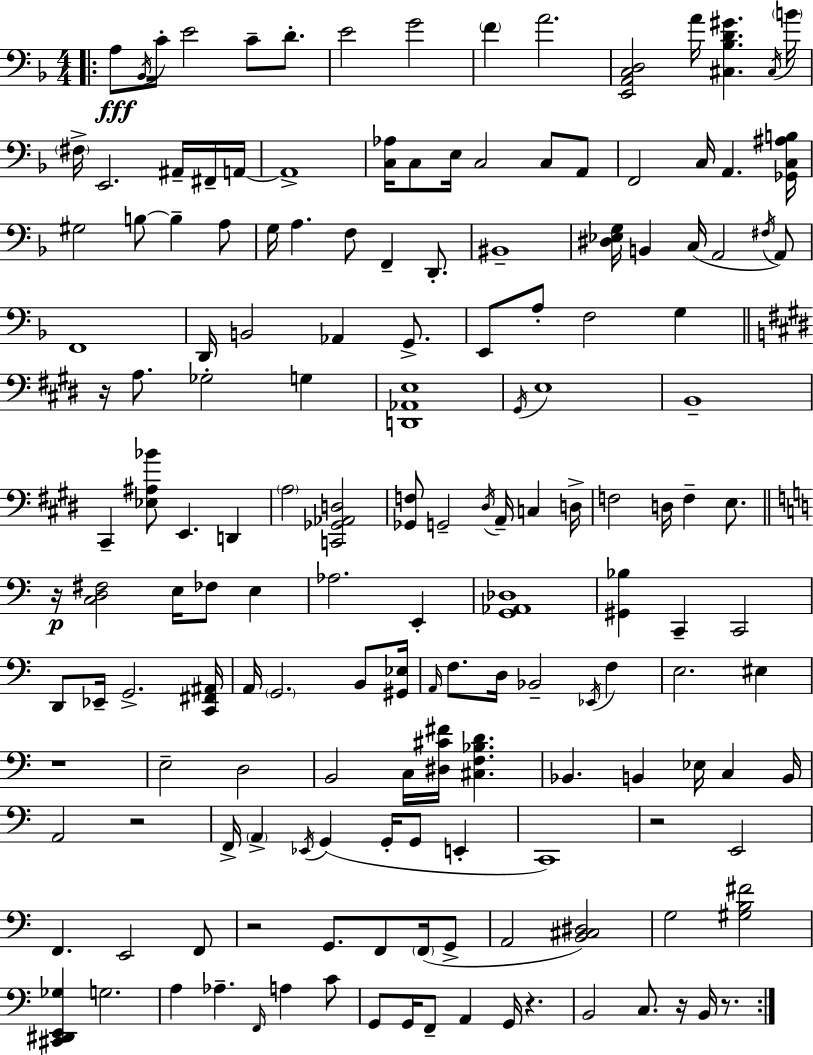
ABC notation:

X:1
T:
M:4/4
L:1/8
K:Dm clef=bass
|: !fff!A, {/B,,/2} .C/2 E4 !tenuto!C .D3/2 | E4 G4 | F2 A6 | [E,,A,,C,D,]4 A/2 [^C,B,D^G]3 {/^C,/2} =B/2 |
!accent!^F,/2 E,,6 !tenuto!^A,,/2 !tenuto!^F,,/2 =A,,/2- | !accent!A,,8 | [C,_A,]/2 C, E,/2 C,4 C, =A,, | F,,4 C,/2 A,,3 [_G,,C,^A,=B,]/2 |
^G,4 =B,- !tenuto!=B,2 A, | G,/2 A,3 F, !tenuto!F,,2 .D,,3/2 | !tenuto!^B,,8 | [^D,_E,G,]/2 =B,,2 (C,/2 A,,4 {/^F,/2} A,,) |
F,,8 | D,,/2 =B,,4 _A,,2 !accent!G,,3/2 | E,, .A, F,4 G,2 ||
K:E clef=bass
z/2 A,3/2 ._G,4 =G,2 | [=D,,_A,,E,]8 | {/G,,/2} E,8 | !tenuto!B,,8 |
!tenuto!C,,2 [_E,^A,_B] =E,,3 =D,,2 | A,4 [=C,,_G,,_A,,=D,]4 | [_G,,=F,] !tenuto!=G,,4 {/D,/2} !tenuto!A,,/2 =C,2 !accent!=D,/2 | =F,4 =D,/2 !tenuto!=F,2 E,3/2 ||
K:Am clef=bass
!p!z/2 [C,D,^F,]4 E,/2 _F, E,2 | _A,6 .E,,2 | [G,,_A,,_D,]8 | [^G,,_B,]2 !tenuto!C,,2 C,,4 |
D,, !tenuto!_E,,/2 !accent!G,,6 [C,,^F,,^A,,]/2 | A,,/2 G,,6 B,, [^G,,_E,]/2 | {A,,/2} F,3/2 D,/2 !tenuto!_B,,4 {/_E,,/2} F,2 | E,6 ^E,2 |
z8 | !tenuto!E,4 D,4 | B,,4 C,/2 [^D,^C^F]/2 [^C,=F,_B,=D]3 | _B,,3 =B,,2 _E,/2 C,2 =B,,/2 |
A,,4 z4 | !accent!F,,/2 !accent!A,,2 {/_E,,/2} (G,,2 .G,,/2 G,, .=E,,2 | C,,8) | z4 E,,4 |
F,,3 E,,4 F,, | z4 G,,3/2 F,, (F,,/2 !accent!G,, | A,,4 [B,,^C,^D,]4) | G,4 [^G,B,^F]4 |
[^C,,^D,,E,,_G,]2 =G,6 | A,2 !tenuto!_A,3 {F,,/2} =A,2 C | G,, G,,/2 !tenuto!F,, A,,2 G,,/2 z3 | B,,4 C,3/2 z/2 B,,/2 z3/2 :|